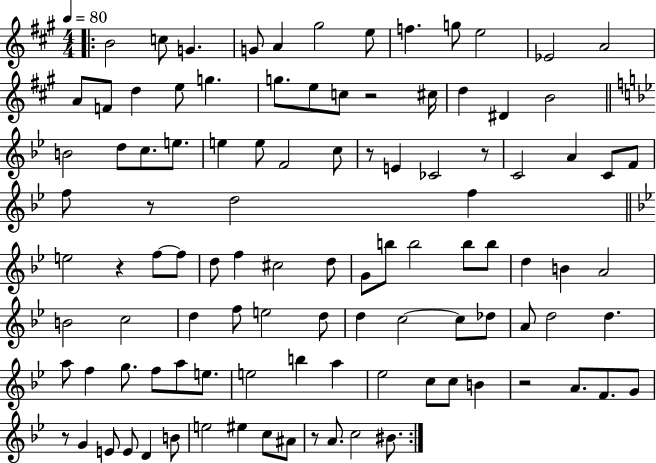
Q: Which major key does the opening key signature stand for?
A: A major